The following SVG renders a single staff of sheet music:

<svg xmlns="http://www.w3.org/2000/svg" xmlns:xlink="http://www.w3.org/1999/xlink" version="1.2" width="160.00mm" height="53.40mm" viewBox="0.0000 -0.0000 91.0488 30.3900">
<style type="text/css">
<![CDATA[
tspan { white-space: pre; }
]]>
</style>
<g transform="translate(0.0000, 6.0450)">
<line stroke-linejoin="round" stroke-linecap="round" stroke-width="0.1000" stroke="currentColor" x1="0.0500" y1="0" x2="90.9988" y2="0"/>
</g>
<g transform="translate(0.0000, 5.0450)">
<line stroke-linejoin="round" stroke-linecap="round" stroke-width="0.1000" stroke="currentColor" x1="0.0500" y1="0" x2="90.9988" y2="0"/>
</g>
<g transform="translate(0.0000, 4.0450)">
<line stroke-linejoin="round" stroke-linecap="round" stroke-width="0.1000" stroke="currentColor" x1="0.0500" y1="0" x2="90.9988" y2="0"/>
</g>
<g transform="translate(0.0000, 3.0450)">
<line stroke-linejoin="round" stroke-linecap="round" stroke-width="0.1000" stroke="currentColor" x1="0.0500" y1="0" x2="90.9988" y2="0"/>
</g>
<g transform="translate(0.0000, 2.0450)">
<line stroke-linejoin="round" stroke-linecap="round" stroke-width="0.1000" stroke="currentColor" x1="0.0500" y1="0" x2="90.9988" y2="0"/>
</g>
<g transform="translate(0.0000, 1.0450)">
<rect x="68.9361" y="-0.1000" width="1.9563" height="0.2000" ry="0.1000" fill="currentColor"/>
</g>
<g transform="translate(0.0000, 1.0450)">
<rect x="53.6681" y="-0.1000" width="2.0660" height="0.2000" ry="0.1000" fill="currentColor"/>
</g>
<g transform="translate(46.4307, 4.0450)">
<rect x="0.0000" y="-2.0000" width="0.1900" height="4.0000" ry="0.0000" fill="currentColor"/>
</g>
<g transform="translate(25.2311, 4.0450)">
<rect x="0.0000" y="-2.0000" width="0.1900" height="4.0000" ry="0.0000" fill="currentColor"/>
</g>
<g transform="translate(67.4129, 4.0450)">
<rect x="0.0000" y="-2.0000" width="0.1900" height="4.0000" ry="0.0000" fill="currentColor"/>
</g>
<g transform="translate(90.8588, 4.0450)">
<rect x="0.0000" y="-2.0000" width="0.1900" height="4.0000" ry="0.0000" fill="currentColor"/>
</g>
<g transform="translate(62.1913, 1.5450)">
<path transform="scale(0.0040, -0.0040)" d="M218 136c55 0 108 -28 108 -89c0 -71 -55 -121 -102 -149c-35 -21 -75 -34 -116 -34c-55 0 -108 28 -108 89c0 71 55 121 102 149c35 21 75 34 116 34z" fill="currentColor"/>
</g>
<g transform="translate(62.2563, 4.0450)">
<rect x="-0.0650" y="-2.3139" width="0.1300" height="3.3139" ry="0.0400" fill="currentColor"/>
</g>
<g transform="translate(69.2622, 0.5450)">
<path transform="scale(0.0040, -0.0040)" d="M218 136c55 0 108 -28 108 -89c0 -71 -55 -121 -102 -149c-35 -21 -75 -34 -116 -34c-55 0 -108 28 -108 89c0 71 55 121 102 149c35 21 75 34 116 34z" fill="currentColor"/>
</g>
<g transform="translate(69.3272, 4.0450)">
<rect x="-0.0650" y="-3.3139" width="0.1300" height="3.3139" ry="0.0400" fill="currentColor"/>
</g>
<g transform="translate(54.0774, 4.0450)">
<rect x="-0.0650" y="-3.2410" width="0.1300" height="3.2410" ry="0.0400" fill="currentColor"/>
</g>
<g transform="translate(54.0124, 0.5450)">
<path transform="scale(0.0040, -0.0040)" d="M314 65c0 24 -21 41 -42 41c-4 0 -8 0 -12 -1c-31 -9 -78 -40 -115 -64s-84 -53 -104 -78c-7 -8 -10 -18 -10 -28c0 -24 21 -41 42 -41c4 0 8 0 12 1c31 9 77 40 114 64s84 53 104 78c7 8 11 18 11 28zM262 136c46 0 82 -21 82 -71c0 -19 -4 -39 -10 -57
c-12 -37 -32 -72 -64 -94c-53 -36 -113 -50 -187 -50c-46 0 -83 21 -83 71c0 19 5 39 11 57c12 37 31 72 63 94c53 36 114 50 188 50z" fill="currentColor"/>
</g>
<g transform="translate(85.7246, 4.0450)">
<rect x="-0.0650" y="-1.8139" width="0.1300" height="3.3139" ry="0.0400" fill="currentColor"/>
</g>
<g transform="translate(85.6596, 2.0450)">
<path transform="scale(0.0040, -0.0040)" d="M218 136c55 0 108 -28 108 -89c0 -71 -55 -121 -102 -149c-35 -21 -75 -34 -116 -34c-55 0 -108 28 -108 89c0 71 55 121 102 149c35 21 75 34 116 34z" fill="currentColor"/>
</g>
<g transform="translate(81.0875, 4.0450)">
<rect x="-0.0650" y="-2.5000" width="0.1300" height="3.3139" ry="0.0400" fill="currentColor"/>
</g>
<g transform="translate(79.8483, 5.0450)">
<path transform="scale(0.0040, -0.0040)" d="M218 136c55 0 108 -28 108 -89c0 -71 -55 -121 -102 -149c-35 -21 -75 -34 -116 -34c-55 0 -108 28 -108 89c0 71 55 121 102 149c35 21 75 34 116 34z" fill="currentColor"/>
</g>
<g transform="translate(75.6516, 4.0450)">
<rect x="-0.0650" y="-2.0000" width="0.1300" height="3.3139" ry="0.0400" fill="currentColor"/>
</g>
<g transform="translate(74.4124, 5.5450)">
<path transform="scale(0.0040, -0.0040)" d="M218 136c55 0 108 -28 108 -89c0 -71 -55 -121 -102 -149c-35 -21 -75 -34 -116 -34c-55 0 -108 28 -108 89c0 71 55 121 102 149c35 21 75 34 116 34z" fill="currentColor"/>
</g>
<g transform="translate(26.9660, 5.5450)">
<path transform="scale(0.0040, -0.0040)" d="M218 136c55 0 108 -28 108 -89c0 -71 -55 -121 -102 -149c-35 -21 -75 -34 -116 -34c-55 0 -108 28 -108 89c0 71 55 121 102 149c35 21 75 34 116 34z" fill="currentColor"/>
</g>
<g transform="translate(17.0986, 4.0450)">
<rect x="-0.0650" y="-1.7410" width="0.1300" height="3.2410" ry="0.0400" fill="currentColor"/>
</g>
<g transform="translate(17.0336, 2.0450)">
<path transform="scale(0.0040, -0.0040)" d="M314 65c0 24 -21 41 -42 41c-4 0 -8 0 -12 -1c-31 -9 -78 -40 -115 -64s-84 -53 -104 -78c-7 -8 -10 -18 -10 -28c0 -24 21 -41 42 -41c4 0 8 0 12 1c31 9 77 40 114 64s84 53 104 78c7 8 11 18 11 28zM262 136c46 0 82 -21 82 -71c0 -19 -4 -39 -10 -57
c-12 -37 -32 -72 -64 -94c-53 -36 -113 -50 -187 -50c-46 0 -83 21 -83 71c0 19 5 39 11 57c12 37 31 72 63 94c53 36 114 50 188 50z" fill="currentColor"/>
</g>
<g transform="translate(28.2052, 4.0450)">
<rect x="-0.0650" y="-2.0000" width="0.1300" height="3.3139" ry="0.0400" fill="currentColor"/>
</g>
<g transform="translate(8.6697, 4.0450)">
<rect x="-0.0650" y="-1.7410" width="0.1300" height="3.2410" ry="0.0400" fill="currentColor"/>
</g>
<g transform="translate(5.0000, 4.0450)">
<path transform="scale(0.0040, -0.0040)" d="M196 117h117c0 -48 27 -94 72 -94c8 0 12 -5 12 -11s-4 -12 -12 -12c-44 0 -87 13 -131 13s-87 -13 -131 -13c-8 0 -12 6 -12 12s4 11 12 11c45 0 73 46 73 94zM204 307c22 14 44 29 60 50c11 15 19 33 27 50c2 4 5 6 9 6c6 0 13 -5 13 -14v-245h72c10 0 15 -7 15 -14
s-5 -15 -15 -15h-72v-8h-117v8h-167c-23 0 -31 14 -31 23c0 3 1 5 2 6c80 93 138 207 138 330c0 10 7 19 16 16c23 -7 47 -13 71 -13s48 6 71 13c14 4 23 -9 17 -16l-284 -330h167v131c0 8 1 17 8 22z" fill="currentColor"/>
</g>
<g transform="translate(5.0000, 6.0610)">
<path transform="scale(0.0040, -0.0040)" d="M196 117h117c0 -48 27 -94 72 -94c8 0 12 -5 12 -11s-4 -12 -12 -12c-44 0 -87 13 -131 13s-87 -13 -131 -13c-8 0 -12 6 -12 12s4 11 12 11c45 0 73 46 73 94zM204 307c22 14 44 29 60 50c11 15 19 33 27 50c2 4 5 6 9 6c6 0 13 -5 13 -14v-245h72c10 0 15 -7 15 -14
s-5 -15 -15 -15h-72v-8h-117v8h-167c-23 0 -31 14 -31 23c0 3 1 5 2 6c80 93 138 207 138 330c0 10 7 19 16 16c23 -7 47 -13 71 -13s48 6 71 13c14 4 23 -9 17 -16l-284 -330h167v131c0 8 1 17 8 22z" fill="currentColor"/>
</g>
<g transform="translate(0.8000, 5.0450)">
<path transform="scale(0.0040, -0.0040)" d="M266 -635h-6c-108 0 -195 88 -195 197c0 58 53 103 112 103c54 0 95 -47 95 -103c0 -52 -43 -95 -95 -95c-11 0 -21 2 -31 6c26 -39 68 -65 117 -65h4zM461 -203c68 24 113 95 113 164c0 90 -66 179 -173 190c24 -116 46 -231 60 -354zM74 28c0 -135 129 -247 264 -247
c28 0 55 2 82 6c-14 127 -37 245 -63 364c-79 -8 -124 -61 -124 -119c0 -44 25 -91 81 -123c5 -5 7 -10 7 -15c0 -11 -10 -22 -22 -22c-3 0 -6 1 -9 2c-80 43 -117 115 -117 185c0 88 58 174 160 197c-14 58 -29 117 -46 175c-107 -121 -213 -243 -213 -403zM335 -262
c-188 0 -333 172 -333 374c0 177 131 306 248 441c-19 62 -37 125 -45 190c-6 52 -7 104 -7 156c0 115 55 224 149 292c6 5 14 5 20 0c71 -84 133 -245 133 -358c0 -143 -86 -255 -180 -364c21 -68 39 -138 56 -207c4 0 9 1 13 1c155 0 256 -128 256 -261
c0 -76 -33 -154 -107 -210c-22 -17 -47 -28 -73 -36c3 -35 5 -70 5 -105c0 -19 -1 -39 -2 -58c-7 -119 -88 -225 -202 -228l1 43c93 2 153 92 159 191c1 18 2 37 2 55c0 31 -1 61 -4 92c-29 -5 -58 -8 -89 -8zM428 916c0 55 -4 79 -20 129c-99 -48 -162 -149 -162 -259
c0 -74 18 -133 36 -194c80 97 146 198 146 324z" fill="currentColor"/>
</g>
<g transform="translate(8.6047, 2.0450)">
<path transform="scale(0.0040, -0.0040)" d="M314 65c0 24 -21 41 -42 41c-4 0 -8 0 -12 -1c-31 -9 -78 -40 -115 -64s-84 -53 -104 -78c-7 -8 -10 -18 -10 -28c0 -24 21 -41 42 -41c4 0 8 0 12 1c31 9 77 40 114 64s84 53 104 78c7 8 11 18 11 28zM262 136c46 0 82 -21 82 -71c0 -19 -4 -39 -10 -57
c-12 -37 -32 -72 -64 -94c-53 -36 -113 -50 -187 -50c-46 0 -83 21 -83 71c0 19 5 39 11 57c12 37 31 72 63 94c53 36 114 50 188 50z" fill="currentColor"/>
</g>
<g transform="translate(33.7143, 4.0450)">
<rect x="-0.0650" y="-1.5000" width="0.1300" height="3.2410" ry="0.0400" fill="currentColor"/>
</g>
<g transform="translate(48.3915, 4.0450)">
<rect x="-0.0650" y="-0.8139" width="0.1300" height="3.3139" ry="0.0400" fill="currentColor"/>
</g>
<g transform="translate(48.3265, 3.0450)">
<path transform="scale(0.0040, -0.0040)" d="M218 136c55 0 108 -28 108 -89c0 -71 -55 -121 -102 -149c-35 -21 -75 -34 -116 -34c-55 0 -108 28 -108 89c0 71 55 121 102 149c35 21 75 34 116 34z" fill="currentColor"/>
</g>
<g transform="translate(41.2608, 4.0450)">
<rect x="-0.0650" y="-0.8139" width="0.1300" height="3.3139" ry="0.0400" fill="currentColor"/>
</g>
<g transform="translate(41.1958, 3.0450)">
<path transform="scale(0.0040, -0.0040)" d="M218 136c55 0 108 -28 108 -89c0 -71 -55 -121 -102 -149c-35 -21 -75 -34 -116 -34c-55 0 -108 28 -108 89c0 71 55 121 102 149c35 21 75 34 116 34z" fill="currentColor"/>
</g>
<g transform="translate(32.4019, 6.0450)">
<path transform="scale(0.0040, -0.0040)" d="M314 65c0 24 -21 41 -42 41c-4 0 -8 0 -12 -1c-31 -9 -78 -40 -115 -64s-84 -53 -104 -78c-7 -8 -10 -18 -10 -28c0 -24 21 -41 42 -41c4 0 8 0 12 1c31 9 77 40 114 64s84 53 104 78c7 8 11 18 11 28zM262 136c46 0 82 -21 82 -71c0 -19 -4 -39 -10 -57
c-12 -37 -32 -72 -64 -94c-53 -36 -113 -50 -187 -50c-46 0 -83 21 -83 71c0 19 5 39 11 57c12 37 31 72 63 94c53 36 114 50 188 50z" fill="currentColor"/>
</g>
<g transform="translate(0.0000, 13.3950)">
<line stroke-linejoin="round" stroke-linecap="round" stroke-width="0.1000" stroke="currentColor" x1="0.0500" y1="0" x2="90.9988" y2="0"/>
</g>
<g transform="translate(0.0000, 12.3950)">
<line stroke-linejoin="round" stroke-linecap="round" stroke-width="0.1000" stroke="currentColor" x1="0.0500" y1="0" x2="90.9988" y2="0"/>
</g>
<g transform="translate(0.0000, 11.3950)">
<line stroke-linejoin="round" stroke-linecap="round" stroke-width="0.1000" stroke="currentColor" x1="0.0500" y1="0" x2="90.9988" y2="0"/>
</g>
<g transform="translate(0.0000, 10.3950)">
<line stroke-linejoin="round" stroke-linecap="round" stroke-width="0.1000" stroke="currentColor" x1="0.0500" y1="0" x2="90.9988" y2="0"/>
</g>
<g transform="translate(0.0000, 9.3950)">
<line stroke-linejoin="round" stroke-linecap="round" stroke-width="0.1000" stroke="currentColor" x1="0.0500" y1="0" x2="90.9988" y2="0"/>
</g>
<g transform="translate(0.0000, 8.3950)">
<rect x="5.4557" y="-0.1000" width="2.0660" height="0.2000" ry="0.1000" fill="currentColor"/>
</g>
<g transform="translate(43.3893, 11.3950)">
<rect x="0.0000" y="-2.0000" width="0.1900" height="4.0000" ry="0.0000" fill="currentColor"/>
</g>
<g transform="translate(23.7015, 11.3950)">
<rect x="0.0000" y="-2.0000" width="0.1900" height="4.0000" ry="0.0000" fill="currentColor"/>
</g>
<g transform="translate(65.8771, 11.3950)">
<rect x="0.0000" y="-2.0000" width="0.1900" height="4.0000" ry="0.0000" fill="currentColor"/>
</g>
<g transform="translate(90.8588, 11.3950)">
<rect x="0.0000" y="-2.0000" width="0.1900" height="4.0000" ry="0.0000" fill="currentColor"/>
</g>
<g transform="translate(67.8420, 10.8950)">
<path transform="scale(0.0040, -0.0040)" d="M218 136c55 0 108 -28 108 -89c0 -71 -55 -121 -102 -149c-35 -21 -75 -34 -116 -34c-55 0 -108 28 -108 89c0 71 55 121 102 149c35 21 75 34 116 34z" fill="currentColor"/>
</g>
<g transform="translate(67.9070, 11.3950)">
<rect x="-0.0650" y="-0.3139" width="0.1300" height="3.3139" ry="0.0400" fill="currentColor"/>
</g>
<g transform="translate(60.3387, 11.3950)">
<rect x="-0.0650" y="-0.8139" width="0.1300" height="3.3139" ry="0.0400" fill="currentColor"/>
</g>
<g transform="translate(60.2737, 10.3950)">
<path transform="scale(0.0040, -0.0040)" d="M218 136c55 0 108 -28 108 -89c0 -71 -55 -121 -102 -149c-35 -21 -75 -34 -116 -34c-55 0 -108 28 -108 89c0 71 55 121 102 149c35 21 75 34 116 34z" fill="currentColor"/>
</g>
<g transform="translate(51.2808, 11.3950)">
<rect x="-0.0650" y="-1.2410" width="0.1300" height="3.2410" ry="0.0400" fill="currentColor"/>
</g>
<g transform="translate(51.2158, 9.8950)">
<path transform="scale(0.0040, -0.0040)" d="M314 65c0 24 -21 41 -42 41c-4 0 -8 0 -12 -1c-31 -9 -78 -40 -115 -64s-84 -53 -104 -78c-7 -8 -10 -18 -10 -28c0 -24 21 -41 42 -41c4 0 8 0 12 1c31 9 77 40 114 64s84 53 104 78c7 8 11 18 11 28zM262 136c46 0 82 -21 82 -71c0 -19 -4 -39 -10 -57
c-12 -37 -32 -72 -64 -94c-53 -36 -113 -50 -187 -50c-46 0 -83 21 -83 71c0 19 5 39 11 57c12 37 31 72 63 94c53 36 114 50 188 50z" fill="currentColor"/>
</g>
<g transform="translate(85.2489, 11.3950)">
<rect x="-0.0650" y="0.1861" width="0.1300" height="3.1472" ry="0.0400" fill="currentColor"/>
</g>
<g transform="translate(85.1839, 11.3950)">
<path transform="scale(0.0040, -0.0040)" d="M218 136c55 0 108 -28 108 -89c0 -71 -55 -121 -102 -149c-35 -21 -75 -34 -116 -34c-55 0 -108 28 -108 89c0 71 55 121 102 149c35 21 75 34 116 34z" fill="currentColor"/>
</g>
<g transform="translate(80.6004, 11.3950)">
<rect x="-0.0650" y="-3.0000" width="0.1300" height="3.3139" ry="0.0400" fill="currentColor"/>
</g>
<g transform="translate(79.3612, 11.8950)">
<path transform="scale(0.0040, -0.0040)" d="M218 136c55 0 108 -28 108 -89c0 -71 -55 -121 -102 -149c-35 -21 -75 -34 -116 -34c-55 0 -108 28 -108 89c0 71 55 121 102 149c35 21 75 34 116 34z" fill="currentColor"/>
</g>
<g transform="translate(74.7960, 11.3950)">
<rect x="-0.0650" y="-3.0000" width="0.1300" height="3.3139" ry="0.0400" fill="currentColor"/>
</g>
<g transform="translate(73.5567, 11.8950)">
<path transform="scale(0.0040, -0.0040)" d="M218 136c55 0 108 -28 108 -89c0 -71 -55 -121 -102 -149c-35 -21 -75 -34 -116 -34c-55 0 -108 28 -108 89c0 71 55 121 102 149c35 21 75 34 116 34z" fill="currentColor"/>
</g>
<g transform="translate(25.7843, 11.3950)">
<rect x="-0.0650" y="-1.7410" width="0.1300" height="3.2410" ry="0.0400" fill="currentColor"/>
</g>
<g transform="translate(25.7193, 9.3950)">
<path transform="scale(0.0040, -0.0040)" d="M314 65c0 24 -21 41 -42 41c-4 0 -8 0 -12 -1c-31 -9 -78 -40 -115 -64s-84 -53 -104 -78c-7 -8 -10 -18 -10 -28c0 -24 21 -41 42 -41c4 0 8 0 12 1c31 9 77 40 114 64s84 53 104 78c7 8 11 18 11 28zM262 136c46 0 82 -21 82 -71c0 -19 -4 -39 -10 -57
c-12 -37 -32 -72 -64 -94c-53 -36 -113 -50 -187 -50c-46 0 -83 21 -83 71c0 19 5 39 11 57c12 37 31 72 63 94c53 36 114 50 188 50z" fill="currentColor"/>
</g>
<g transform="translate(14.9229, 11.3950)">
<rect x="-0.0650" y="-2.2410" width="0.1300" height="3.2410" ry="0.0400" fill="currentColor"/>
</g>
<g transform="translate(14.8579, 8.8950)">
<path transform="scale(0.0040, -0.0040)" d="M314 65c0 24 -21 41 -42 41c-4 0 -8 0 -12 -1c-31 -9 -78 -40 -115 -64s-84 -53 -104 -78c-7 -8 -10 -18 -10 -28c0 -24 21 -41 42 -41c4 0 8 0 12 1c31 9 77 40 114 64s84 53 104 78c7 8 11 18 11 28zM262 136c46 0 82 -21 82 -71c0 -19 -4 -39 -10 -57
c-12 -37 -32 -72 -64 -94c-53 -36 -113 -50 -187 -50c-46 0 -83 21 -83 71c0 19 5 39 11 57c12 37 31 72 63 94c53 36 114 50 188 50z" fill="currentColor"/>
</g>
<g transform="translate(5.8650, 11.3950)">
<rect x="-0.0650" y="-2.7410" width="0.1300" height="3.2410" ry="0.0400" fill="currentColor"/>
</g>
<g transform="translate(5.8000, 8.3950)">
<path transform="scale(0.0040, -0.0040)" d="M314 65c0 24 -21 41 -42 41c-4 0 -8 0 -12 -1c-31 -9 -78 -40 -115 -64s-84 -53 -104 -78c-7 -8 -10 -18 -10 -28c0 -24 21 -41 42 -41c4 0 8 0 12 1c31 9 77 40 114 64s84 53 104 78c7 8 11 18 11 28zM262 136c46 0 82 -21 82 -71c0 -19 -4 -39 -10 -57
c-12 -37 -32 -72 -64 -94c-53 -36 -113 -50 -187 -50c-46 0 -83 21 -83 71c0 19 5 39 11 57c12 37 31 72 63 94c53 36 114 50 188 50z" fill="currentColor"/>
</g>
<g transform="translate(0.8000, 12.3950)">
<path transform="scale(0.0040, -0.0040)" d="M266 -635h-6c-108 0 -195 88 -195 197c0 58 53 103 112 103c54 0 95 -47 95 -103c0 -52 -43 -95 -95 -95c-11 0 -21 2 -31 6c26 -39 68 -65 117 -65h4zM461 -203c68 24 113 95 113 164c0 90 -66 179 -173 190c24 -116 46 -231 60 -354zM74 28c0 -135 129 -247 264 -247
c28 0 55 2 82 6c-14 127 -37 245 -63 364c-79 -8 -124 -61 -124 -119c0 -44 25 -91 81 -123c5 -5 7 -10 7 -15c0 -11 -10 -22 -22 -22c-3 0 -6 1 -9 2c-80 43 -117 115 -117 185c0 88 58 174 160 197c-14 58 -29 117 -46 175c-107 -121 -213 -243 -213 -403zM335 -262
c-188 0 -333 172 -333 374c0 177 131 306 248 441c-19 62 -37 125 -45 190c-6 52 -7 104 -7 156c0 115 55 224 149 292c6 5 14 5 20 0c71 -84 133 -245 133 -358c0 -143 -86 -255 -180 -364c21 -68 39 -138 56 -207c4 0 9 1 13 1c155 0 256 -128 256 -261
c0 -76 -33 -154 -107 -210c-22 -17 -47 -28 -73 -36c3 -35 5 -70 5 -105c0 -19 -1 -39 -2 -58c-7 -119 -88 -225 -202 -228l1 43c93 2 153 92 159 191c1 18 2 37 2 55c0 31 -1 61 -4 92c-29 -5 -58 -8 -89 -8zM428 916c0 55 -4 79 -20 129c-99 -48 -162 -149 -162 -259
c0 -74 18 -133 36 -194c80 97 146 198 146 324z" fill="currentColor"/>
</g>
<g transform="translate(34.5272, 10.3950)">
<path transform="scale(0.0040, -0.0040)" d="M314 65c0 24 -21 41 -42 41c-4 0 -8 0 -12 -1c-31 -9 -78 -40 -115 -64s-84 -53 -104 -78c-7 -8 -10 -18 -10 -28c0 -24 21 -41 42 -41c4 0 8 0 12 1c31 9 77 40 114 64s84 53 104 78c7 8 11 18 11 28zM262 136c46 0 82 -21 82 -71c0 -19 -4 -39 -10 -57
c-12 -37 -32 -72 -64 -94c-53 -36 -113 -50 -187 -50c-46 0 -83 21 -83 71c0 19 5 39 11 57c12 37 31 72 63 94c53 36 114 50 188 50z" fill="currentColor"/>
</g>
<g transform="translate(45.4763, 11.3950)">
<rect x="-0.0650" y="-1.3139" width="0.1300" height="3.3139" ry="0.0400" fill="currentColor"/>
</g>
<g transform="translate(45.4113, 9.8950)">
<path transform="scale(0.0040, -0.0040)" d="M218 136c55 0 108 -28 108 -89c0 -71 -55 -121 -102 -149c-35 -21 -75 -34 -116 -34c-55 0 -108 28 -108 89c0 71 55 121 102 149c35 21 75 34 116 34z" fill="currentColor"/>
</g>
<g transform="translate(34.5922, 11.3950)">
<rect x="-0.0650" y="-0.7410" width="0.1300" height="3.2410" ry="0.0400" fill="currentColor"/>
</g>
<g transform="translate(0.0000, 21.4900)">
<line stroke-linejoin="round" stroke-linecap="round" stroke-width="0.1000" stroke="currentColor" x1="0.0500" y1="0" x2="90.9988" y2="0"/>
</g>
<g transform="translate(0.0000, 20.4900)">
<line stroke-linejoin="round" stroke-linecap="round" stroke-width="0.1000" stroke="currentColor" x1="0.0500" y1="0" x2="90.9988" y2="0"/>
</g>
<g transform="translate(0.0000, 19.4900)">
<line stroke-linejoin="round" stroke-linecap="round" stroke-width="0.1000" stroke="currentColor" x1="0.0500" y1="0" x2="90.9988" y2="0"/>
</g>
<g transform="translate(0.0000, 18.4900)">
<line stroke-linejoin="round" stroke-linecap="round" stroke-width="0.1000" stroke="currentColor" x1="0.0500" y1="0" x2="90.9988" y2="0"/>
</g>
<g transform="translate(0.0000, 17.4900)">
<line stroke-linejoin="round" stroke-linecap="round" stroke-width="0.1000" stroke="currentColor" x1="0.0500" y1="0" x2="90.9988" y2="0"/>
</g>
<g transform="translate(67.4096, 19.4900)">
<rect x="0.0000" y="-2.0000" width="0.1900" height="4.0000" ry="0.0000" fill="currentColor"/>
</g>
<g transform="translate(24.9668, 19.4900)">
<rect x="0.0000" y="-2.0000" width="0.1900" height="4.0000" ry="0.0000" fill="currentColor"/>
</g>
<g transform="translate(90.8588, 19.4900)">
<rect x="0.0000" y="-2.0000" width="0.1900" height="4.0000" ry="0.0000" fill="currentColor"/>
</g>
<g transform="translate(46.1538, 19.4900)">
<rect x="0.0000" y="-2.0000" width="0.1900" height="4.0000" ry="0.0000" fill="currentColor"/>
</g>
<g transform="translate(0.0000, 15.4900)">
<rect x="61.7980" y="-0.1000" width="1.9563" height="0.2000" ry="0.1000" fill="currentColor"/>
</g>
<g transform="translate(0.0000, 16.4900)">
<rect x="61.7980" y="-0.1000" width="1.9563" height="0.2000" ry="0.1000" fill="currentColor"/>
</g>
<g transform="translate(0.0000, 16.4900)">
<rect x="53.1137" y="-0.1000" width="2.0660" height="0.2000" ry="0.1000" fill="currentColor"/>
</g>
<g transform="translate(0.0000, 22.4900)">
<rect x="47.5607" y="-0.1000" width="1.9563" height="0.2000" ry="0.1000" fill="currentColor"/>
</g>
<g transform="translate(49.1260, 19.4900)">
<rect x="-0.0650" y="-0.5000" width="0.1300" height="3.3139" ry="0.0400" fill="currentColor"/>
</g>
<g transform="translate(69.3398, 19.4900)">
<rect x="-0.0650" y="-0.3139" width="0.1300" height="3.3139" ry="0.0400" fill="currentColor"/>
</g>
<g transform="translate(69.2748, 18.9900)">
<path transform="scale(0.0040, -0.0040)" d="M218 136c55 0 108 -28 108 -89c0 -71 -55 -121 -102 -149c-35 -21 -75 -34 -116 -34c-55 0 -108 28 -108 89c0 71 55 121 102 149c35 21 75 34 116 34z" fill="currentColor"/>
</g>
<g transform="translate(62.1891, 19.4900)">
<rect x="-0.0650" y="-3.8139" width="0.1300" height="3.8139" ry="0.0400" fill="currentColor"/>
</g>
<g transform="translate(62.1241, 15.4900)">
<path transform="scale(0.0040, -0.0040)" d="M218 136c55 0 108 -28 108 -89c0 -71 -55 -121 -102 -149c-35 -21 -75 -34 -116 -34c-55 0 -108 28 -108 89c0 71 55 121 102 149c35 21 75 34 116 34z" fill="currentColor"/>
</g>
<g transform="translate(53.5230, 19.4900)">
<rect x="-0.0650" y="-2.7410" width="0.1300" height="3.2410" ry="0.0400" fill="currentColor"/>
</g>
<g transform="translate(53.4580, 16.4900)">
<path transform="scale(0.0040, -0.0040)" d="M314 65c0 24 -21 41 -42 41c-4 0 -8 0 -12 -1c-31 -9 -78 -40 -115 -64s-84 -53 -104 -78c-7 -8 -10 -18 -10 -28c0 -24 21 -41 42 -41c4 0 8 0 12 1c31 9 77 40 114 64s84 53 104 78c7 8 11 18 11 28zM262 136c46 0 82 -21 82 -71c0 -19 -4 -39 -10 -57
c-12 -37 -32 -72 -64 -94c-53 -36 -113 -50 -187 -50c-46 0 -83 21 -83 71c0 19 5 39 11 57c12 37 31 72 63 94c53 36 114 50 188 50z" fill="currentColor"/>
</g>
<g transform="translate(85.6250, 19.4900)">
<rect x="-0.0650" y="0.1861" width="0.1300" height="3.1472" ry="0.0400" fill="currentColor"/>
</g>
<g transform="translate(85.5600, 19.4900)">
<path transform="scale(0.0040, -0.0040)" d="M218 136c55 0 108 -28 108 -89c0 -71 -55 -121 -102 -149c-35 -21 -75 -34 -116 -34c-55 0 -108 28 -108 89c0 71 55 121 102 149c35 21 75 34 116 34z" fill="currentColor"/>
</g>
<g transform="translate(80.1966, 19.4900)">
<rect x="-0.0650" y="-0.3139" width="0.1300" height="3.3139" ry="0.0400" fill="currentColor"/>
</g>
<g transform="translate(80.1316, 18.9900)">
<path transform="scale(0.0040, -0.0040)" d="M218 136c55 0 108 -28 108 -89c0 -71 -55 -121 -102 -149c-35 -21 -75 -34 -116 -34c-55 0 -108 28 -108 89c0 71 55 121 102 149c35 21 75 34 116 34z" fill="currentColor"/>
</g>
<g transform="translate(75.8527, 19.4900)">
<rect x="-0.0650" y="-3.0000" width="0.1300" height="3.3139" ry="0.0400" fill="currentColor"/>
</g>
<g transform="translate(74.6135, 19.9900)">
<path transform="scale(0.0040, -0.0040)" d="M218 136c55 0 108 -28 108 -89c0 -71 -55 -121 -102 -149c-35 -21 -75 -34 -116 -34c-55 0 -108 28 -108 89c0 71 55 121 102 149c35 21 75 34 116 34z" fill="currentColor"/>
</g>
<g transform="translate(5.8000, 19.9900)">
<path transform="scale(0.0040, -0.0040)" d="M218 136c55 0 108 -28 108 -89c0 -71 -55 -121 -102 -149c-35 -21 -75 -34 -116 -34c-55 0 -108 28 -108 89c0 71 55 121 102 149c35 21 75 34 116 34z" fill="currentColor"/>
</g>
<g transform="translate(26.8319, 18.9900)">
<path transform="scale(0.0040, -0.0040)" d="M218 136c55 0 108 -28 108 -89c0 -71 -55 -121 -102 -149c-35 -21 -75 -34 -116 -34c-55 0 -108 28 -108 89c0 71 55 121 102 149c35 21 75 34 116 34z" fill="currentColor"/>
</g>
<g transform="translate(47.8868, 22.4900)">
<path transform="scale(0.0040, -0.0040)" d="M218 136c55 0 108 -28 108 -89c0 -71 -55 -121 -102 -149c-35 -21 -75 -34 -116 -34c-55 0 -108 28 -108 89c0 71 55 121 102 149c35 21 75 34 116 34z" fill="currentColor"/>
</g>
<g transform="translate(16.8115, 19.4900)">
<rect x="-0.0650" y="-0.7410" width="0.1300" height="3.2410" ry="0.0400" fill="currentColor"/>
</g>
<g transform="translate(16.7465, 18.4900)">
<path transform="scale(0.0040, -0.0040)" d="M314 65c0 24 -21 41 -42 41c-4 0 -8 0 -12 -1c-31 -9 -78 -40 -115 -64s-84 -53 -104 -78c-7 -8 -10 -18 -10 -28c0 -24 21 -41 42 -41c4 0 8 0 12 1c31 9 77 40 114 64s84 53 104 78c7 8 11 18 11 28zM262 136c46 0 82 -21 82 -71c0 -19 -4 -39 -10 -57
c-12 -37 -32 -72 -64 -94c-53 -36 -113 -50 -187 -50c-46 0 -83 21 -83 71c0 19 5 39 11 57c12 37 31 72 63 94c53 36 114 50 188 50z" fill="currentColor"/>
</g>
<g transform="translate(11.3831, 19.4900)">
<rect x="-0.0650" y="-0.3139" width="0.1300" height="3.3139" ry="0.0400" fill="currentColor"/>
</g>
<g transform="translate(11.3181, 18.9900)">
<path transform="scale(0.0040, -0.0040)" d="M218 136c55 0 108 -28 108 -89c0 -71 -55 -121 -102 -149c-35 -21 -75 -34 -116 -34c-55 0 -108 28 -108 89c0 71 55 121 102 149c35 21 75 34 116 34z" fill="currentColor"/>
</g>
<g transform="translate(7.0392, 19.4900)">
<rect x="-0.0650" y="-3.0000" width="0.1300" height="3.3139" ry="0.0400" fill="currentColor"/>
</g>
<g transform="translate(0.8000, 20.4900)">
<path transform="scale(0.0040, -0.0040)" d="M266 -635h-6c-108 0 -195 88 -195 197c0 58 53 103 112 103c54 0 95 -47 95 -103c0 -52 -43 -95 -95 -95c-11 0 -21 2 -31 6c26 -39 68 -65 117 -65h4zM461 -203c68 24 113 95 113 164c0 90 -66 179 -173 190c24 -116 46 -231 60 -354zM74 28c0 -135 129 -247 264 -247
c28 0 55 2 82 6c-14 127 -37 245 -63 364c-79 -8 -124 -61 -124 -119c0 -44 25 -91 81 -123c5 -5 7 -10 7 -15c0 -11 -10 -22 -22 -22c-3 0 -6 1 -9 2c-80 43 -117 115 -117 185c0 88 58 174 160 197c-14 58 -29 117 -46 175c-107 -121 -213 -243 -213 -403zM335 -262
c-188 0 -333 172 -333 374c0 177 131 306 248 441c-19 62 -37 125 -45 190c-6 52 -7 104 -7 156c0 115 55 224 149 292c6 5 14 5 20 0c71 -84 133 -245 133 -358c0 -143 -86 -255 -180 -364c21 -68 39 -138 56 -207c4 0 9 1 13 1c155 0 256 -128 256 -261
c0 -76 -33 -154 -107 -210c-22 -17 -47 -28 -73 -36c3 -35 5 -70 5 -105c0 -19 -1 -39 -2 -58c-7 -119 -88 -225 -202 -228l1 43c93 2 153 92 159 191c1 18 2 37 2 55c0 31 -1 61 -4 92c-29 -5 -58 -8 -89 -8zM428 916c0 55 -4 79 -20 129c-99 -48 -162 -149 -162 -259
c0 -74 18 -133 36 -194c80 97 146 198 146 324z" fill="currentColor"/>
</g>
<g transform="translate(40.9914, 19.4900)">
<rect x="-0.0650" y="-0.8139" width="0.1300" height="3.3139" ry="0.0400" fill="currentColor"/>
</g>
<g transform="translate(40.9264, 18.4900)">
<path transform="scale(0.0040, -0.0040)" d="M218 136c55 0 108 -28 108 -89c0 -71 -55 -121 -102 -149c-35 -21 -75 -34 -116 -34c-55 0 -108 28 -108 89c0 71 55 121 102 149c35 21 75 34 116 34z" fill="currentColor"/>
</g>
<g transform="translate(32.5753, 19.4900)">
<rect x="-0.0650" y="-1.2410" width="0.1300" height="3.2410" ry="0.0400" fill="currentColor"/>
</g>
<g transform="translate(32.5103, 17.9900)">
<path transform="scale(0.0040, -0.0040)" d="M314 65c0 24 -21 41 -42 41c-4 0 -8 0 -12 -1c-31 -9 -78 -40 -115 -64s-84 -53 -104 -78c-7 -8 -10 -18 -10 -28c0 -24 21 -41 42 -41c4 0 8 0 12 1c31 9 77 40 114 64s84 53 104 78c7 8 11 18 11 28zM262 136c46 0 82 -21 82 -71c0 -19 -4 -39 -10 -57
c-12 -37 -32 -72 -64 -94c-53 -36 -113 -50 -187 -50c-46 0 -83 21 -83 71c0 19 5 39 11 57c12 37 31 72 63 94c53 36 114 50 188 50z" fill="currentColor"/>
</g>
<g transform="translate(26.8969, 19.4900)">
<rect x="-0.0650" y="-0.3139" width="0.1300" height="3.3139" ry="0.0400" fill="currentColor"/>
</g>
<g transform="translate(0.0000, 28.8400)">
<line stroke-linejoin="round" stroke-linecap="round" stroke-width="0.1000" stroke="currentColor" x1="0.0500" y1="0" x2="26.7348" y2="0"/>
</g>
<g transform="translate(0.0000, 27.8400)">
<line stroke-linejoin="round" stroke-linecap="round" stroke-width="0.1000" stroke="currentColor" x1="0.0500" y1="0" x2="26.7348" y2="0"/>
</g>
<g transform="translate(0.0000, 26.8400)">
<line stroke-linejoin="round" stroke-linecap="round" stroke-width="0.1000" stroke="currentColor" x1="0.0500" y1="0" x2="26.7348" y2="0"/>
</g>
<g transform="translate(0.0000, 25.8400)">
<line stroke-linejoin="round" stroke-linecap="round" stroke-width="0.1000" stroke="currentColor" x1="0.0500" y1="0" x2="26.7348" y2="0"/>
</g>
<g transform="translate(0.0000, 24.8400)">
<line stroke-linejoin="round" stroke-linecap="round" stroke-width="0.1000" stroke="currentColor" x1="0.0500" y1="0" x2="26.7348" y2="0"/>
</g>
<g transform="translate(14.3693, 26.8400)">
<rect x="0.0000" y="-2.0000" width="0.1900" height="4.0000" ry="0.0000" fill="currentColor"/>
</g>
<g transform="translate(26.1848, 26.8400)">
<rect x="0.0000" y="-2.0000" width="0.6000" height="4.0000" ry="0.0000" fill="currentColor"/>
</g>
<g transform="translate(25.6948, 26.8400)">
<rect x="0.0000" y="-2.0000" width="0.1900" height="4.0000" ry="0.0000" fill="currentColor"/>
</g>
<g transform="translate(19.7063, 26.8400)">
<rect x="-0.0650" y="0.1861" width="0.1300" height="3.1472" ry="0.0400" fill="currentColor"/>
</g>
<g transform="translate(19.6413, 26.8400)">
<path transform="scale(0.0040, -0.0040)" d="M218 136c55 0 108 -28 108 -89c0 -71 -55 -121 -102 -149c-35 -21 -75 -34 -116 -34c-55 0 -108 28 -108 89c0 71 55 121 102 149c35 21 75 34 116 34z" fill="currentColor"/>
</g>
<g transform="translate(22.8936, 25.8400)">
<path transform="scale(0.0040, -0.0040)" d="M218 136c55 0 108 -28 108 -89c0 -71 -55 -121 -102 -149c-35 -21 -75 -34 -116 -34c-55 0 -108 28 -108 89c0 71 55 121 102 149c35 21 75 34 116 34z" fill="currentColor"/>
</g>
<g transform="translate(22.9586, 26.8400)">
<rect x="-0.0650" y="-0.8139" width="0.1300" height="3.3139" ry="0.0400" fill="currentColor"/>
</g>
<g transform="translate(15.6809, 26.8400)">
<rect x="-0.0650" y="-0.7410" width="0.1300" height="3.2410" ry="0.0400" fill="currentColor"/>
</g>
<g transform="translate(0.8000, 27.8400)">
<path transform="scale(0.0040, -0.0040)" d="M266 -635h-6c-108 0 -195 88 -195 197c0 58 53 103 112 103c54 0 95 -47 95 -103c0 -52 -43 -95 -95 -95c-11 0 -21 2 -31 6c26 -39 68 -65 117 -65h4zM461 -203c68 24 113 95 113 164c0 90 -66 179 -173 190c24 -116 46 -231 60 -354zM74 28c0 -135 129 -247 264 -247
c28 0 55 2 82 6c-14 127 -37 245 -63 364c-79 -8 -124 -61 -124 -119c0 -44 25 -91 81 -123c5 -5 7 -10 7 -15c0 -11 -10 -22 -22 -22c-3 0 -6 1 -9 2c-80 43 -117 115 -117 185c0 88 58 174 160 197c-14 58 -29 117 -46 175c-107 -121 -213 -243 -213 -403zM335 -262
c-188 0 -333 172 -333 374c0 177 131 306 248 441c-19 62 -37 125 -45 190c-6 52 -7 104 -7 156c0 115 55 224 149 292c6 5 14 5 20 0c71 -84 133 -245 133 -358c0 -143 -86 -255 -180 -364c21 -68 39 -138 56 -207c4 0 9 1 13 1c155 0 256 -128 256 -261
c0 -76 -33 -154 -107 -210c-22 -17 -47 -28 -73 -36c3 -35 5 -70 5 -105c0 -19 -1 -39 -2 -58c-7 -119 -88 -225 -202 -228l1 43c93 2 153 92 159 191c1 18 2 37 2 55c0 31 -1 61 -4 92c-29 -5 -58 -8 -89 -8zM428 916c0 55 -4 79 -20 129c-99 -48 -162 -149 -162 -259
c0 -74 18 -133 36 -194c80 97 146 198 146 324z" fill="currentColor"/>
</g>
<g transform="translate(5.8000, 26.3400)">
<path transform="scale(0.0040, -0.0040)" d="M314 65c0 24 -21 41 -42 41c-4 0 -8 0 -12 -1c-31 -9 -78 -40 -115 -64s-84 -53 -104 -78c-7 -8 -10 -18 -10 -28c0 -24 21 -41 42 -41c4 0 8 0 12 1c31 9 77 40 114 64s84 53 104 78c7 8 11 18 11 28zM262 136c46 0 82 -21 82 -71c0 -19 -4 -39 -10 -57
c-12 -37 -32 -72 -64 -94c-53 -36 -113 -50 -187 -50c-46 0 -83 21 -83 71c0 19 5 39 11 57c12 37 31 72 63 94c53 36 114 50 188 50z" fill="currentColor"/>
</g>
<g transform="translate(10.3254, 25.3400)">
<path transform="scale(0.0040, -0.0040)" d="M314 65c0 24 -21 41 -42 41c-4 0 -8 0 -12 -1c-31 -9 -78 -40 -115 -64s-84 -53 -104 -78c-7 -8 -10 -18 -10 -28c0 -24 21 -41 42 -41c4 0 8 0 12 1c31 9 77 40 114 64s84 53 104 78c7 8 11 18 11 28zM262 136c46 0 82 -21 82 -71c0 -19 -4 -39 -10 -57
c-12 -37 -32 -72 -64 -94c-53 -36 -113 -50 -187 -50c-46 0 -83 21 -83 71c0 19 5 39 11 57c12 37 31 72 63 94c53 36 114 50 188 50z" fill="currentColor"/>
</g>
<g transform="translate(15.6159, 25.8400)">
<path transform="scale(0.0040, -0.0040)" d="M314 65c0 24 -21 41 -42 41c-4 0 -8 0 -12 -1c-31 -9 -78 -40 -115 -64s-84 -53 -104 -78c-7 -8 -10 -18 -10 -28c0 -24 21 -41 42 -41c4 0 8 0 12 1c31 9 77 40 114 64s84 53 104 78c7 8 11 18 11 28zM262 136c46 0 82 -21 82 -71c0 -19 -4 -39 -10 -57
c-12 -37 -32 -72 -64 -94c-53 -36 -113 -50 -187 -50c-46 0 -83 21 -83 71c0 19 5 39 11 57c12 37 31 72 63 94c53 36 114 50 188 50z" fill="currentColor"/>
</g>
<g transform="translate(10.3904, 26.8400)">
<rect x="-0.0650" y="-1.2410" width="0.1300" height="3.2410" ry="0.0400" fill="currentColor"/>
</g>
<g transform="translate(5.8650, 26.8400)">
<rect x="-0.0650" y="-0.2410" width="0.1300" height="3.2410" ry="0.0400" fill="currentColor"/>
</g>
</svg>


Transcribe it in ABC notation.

X:1
T:
M:4/4
L:1/8
K:C
f4 f4 | F2 E4 d2 | d2 b4 g2 | b2 F2 G2 f2 |
a4 g4 | f4 d4 | e2 e4 d2 | c2 A2 A2 B2 |
A2 c2 d4 | c2 e4 d2 | C2 a4 c'2 | c2 A2 c2 B2 |
c4 e4 | d4 B2 d2 |]